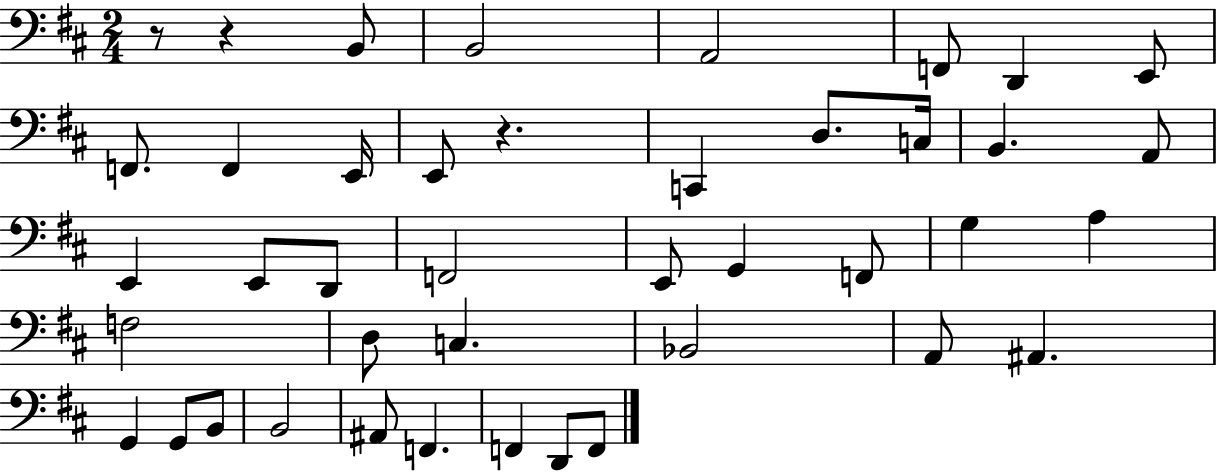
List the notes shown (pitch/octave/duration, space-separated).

R/e R/q B2/e B2/h A2/h F2/e D2/q E2/e F2/e. F2/q E2/s E2/e R/q. C2/q D3/e. C3/s B2/q. A2/e E2/q E2/e D2/e F2/h E2/e G2/q F2/e G3/q A3/q F3/h D3/e C3/q. Bb2/h A2/e A#2/q. G2/q G2/e B2/e B2/h A#2/e F2/q. F2/q D2/e F2/e